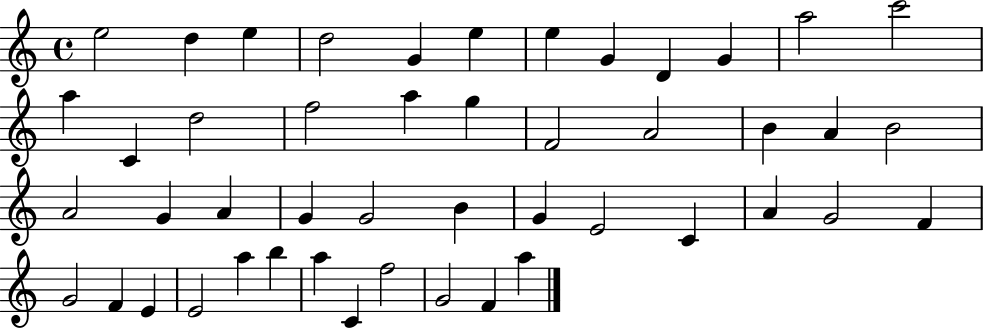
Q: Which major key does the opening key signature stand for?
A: C major